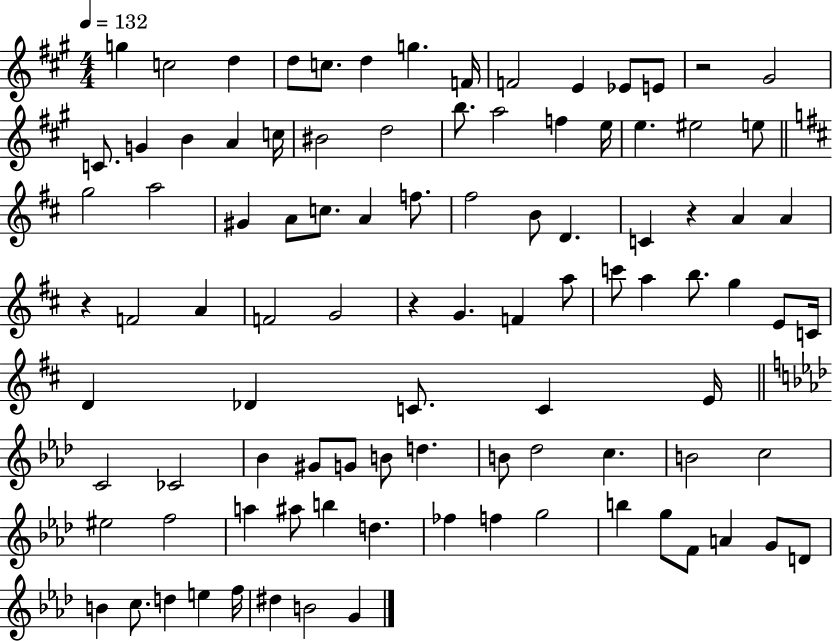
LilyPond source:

{
  \clef treble
  \numericTimeSignature
  \time 4/4
  \key a \major
  \tempo 4 = 132
  g''4 c''2 d''4 | d''8 c''8. d''4 g''4. f'16 | f'2 e'4 ees'8 e'8 | r2 gis'2 | \break c'8. g'4 b'4 a'4 c''16 | bis'2 d''2 | b''8. a''2 f''4 e''16 | e''4. eis''2 e''8 | \break \bar "||" \break \key d \major g''2 a''2 | gis'4 a'8 c''8. a'4 f''8. | fis''2 b'8 d'4. | c'4 r4 a'4 a'4 | \break r4 f'2 a'4 | f'2 g'2 | r4 g'4. f'4 a''8 | c'''8 a''4 b''8. g''4 e'8 c'16 | \break d'4 des'4 c'8. c'4 e'16 | \bar "||" \break \key aes \major c'2 ces'2 | bes'4 gis'8 g'8 b'8 d''4. | b'8 des''2 c''4. | b'2 c''2 | \break eis''2 f''2 | a''4 ais''8 b''4 d''4. | fes''4 f''4 g''2 | b''4 g''8 f'8 a'4 g'8 d'8 | \break b'4 c''8. d''4 e''4 f''16 | dis''4 b'2 g'4 | \bar "|."
}